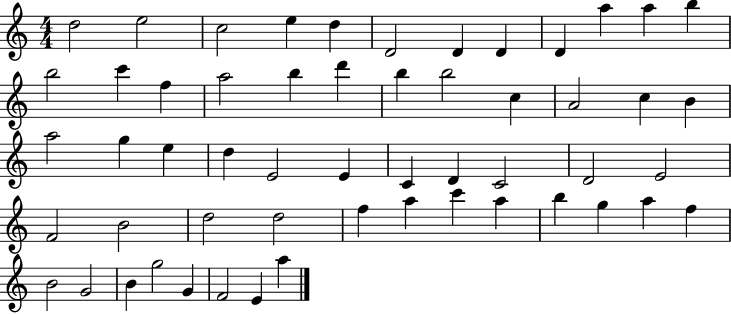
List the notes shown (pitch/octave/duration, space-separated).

D5/h E5/h C5/h E5/q D5/q D4/h D4/q D4/q D4/q A5/q A5/q B5/q B5/h C6/q F5/q A5/h B5/q D6/q B5/q B5/h C5/q A4/h C5/q B4/q A5/h G5/q E5/q D5/q E4/h E4/q C4/q D4/q C4/h D4/h E4/h F4/h B4/h D5/h D5/h F5/q A5/q C6/q A5/q B5/q G5/q A5/q F5/q B4/h G4/h B4/q G5/h G4/q F4/h E4/q A5/q